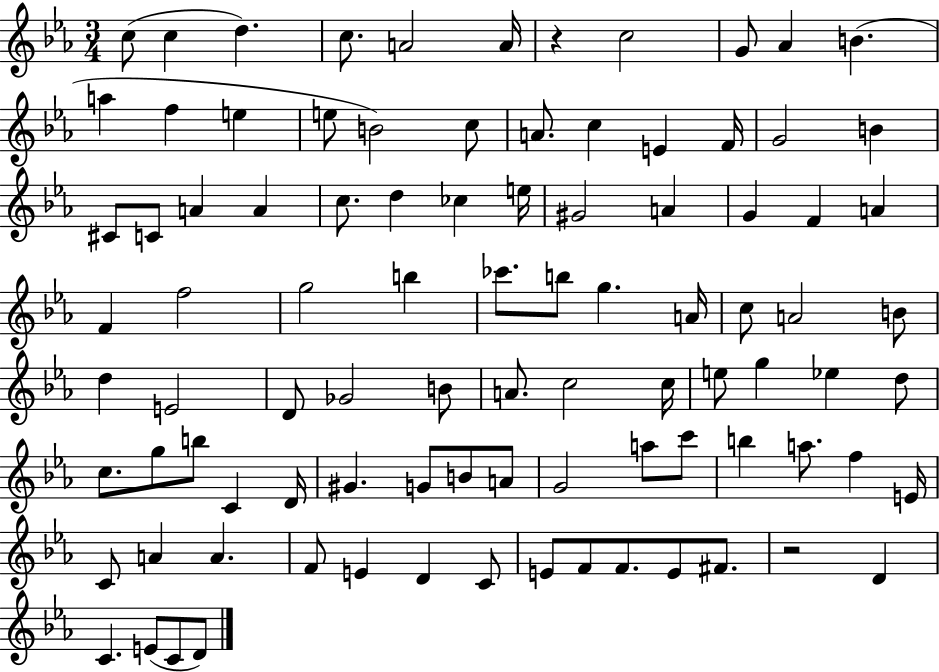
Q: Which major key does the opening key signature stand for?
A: Eb major